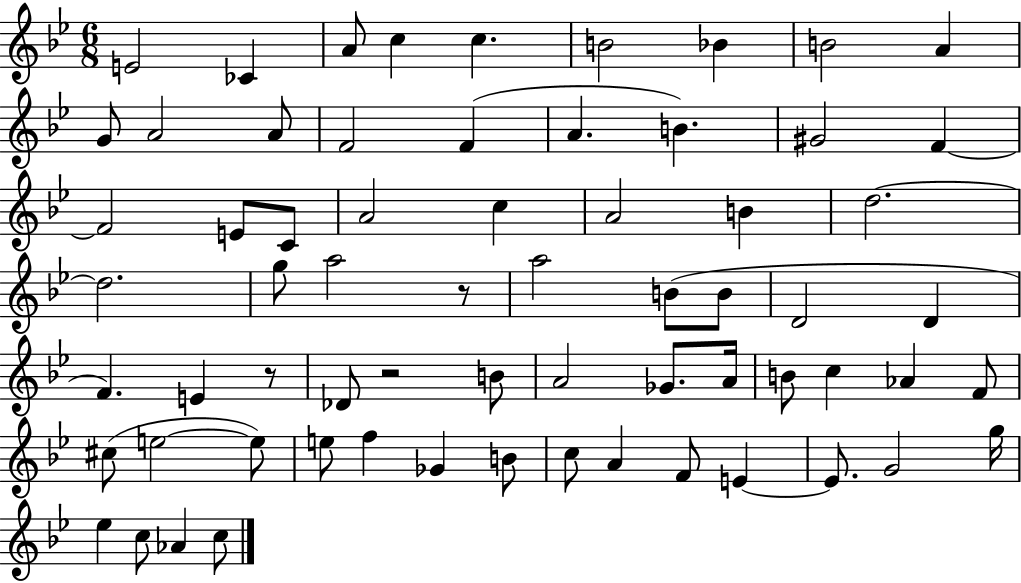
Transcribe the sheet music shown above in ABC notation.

X:1
T:
M:6/8
L:1/8
K:Bb
=E4 _C2 | A c2 c3 | =B4 _B2 | =B4 A2 |
G A4 A | F4 (F2 | A3 =B3) | ^G4 F2- |
F4 =E C | A4 c2 | A4 =B2 | d6- |
d6 | g a4 z | a4 (=B =B | D4 D2 |
F3) =E2 z | _D z4 =B | A4 _G3/2 A/2 | =B c2 _A2 F |
(^c =e4- =e) | =e f2 _G2 =B | c A2 F =E2- | =E3/2 G4 g/2 |
e2 c _A2 c |]